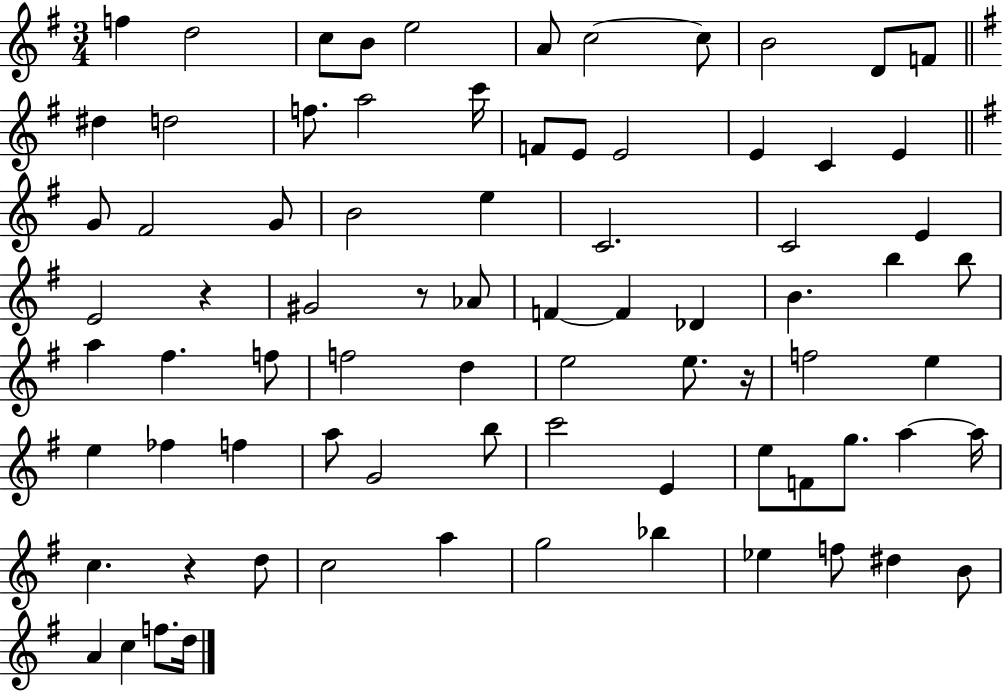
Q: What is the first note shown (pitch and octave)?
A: F5